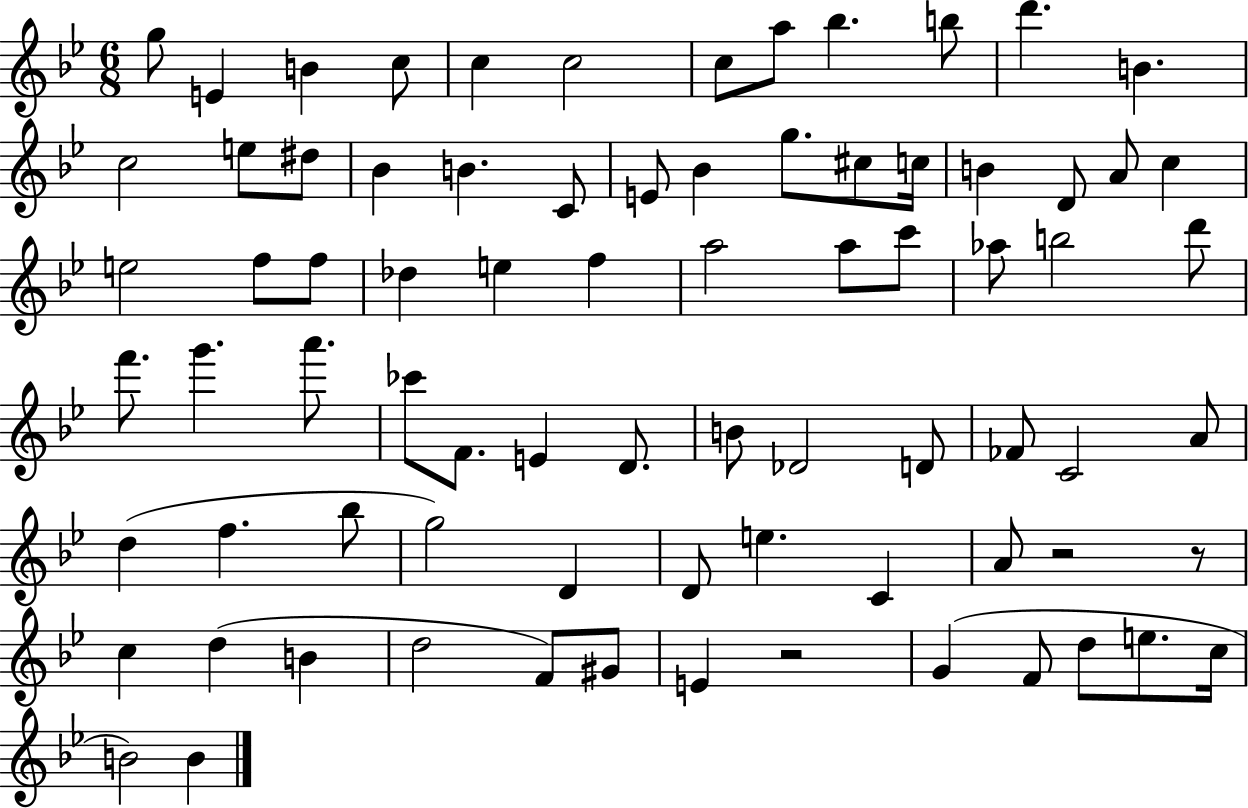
{
  \clef treble
  \numericTimeSignature
  \time 6/8
  \key bes \major
  g''8 e'4 b'4 c''8 | c''4 c''2 | c''8 a''8 bes''4. b''8 | d'''4. b'4. | \break c''2 e''8 dis''8 | bes'4 b'4. c'8 | e'8 bes'4 g''8. cis''8 c''16 | b'4 d'8 a'8 c''4 | \break e''2 f''8 f''8 | des''4 e''4 f''4 | a''2 a''8 c'''8 | aes''8 b''2 d'''8 | \break f'''8. g'''4. a'''8. | ces'''8 f'8. e'4 d'8. | b'8 des'2 d'8 | fes'8 c'2 a'8 | \break d''4( f''4. bes''8 | g''2) d'4 | d'8 e''4. c'4 | a'8 r2 r8 | \break c''4 d''4( b'4 | d''2 f'8) gis'8 | e'4 r2 | g'4( f'8 d''8 e''8. c''16 | \break b'2) b'4 | \bar "|."
}